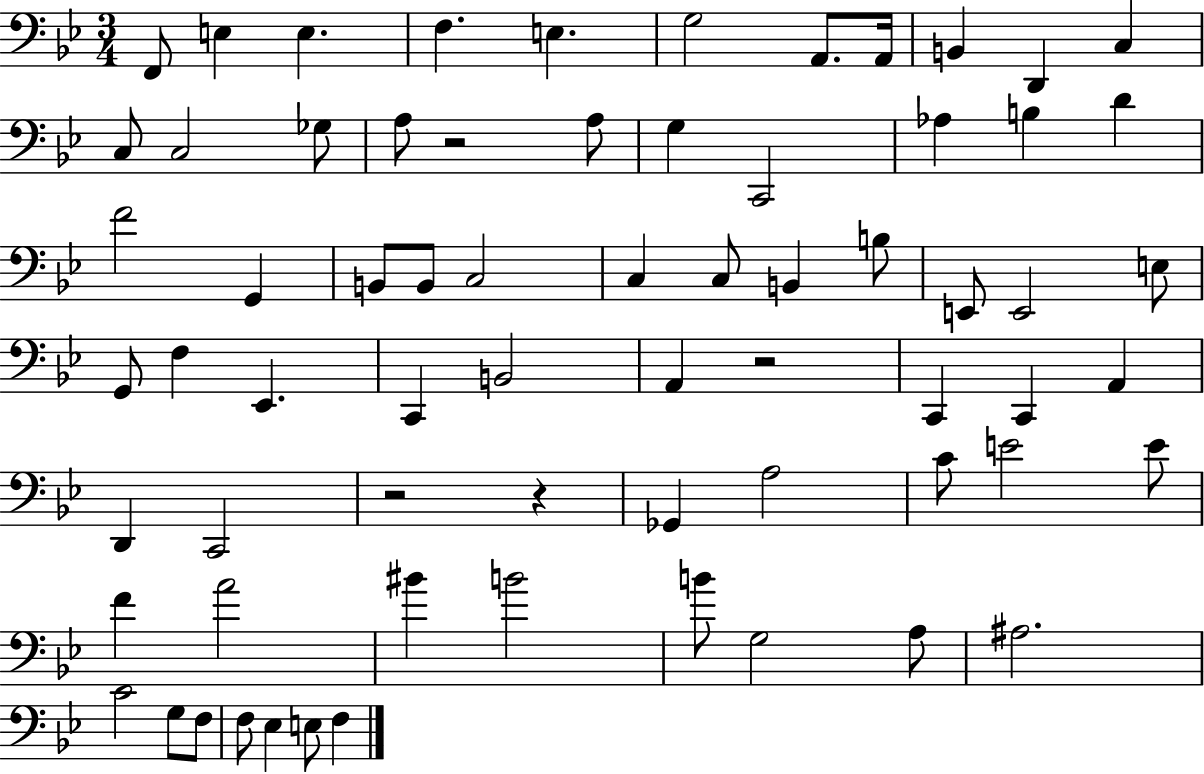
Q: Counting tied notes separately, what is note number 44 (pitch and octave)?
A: C2